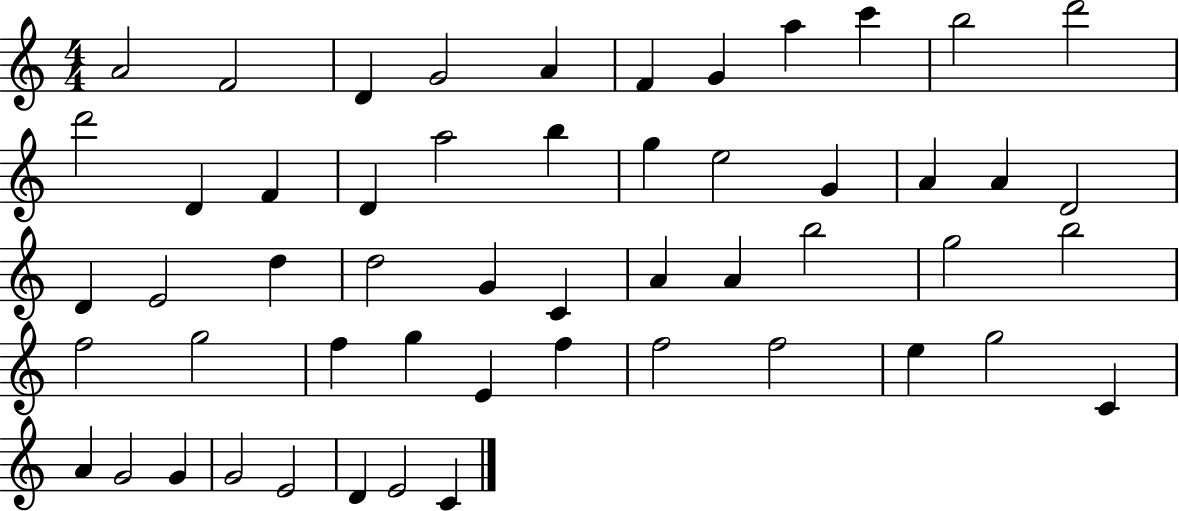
X:1
T:
M:4/4
L:1/8
K:C
A4 F4 | D2 G4 A2 | F2 G2 a2 c'2 | b4 d'4 |
d'4 D2 F2 | D2 a4 b2 | g2 e4 G2 | A2 A2 D4 |
D2 E4 d2 | d4 G2 C2 | A2 A2 b4 | g4 b4 |
f4 g4 | f2 g2 E2 f2 | f4 f4 | e2 g4 C2 |
A2 G4 G2 | G4 E4 | D2 E4 C2 |]